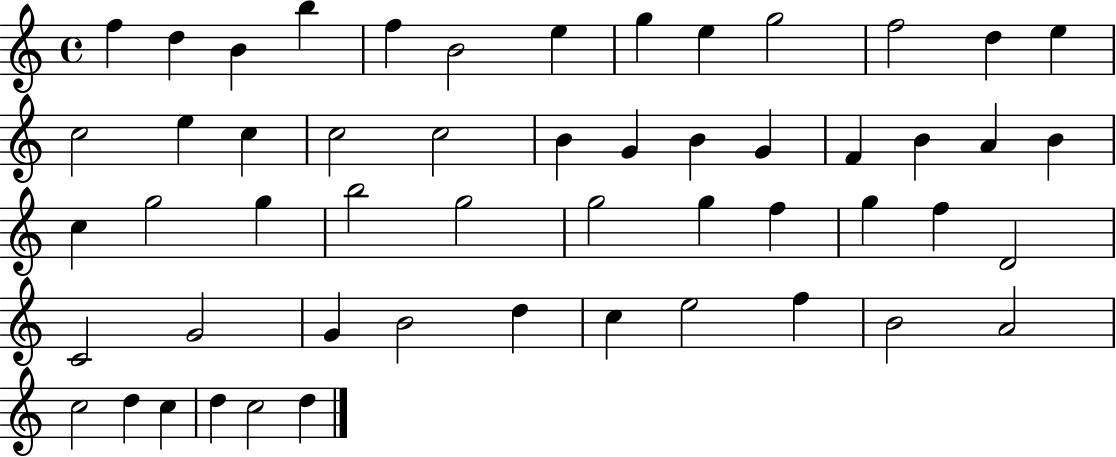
X:1
T:
M:C
L:1/8
K:C
f2 d2 B2 b2 | f2 B4 e2 | g2 e2 g4 | f4 d2 e2 |
c4 e2 c2 | c4 c4 | B2 G2 B2 G2 | F2 B2 A2 B2 |
c2 g4 g2 | b4 g4 | g4 g2 f2 | g2 f2 D4 |
C4 G4 | G2 B4 d2 | c2 e4 f2 | B4 A4 |
c4 d2 c2 | d2 c4 d2 |]